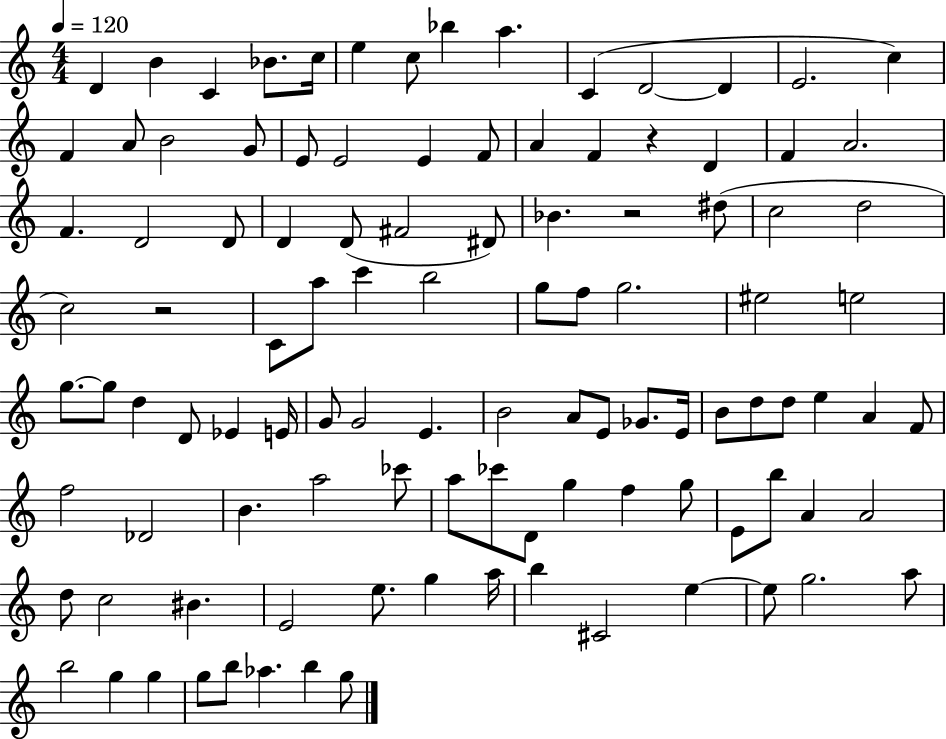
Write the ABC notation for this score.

X:1
T:
M:4/4
L:1/8
Q:1/4=120
K:C
D2 B2 C2 _B3/2 c/2 | e2 c _b2 a3 | (C2 D4- D2 | E6 c2) |
F2 A B4 G | E E4 E2 F | A2 F2 z2 D2 | F2 A6 |
F3 D4 D | D2 (D ^F4 ^D) | _B3 z4 (^d | c4 d4 |
c4) z4 | C a c'2 b4 | g f g6 | ^e4 =e4 |
g3/2- g d2 D _E2 =E/2 | G G4 E3 | B4 A E _G3/2 E/2 | B d d e2 A2 F |
f4 _D4 | B3 a4 _c' | a _c' D g2 f2 g | E b A2 A4 |
d c4 ^B3 | E4 e3/2 g2 a/2 | b2 ^C4 e2- | e g6 a |
b4 g2 g2 | g b _a3 b2 g |]